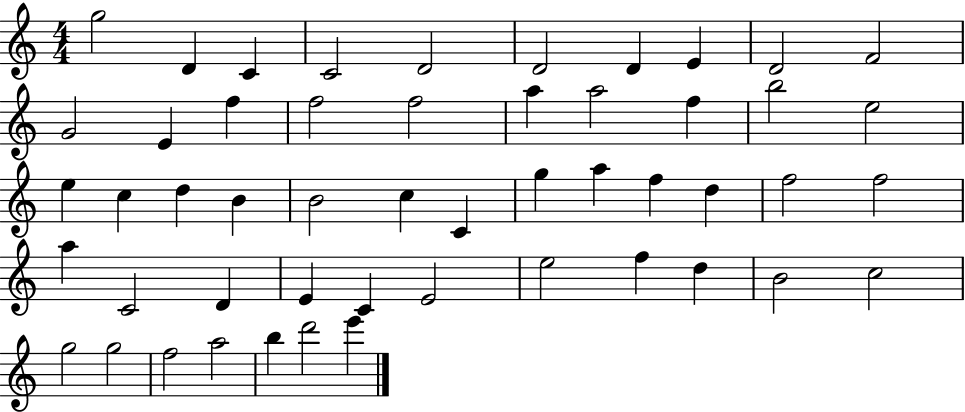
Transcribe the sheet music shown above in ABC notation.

X:1
T:
M:4/4
L:1/8
K:C
g4 D2 C2 | C4 D4 | D4 D2 E2 | D4 F4 |
G4 E2 f2 | f4 f4 | a2 a4 f2 | b4 e4 |
e2 c2 d2 B2 | B4 c2 C2 | g2 a2 f2 d2 | f4 f4 |
a2 C4 D2 | E2 C2 E4 | e4 f2 d2 | B4 c4 |
g4 g4 | f4 a4 | b2 d'4 e'2 |]